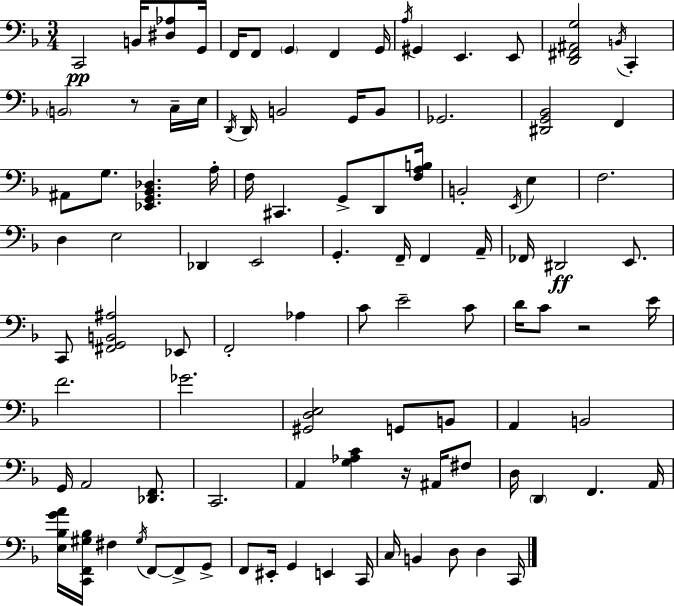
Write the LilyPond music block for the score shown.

{
  \clef bass
  \numericTimeSignature
  \time 3/4
  \key f \major
  c,2\pp b,16 <dis aes>8 g,16 | f,16 f,8 \parenthesize g,4 f,4 g,16 | \acciaccatura { a16 } gis,4 e,4. e,8 | <d, fis, ais, g>2 \acciaccatura { b,16 } c,4-. | \break \parenthesize b,2 r8 c16-- e16 | \acciaccatura { d,16 } d,16 b,2 g,16 b,8 | ges,2. | <dis, g, bes,>2 f,4 | \break ais,8 g8. <ees, g, bes, des>4. a16-. | f16 cis,4. g,8-> d,8 <f a b>16 | b,2-. \acciaccatura { e,16 } e4 | f2. | \break d4 e2 | des,4 e,2 | g,4.-. f,16-- f,4 a,16-- | fes,16 dis,2\ff e,8. | \break c,8 <fis, g, b, ais>2 ees,8 | f,2-. aes4 | c'8 e'2-- c'8 | d'16 c'8 r2 e'16 | \break f'2. | ges'2. | <gis, d e>2 g,8 b,8 | a,4 b,2 | \break g,16 a,2 <des, f,>8. | c,2. | a,4 <g aes c'>4 r16 ais,16 fis8 | d16 \parenthesize d,4 f,4. a,16 | \break <e bes g' a'>16 <c, f, gis bes>16 fis4 \acciaccatura { gis16 } f,8~ f,8-> g,8-> | f,8 eis,16-. g,4 e,4 c,16 | c16 b,4 d8 d4 c,16 | \bar "|."
}